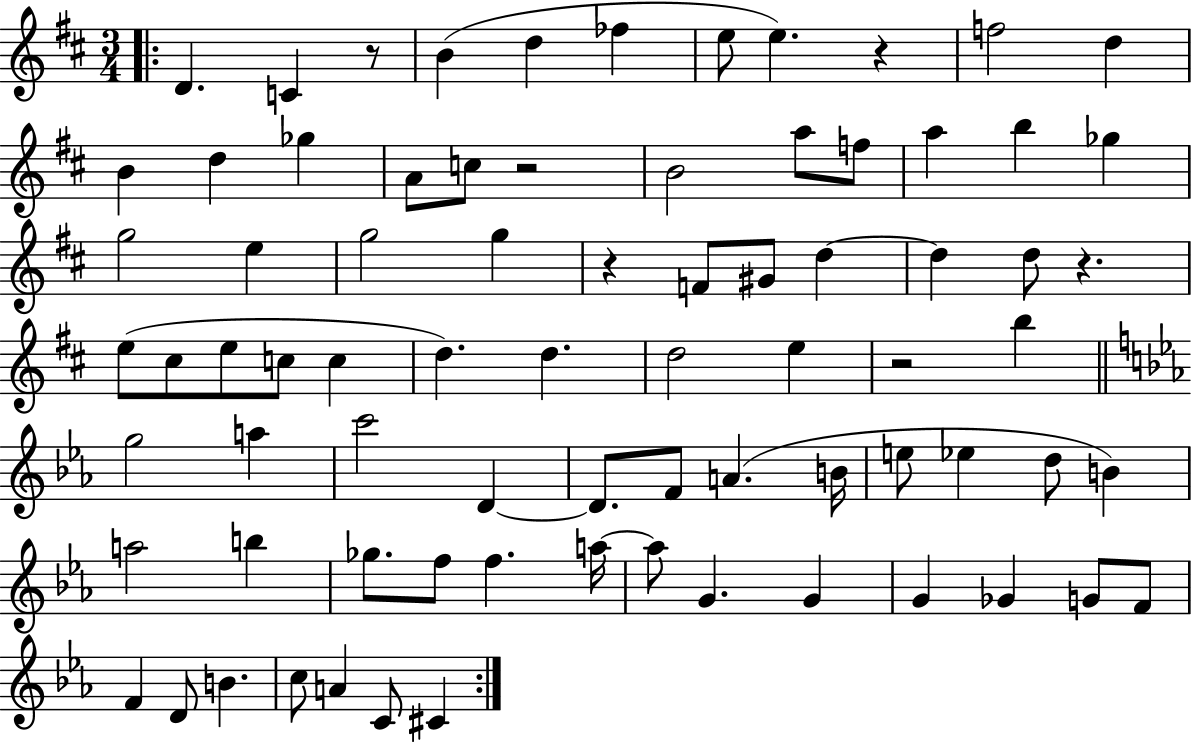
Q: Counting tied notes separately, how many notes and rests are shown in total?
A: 77